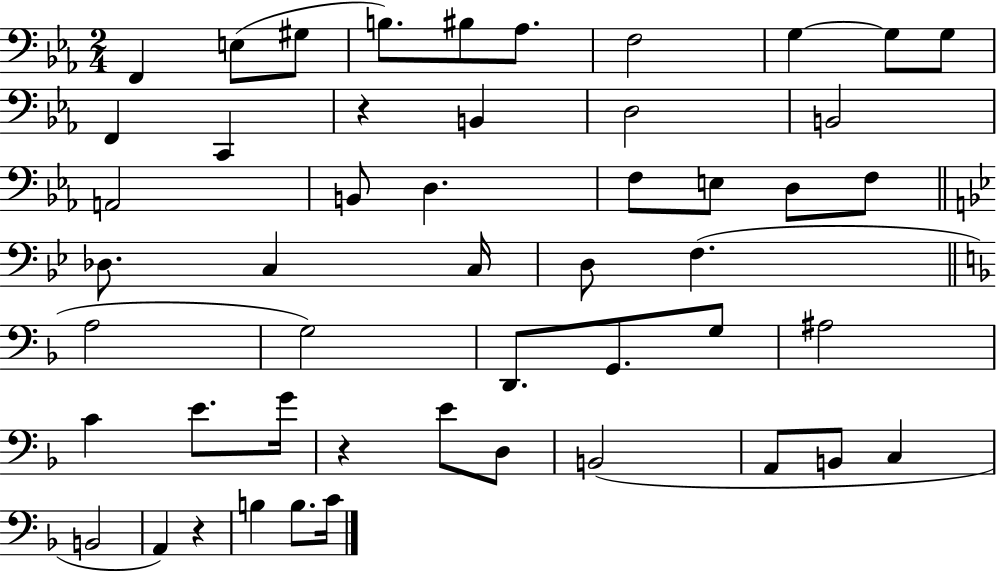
{
  \clef bass
  \numericTimeSignature
  \time 2/4
  \key ees \major
  f,4 e8( gis8 | b8.) bis8 aes8. | f2 | g4~ g8 g8 | \break f,4 c,4 | r4 b,4 | d2 | b,2 | \break a,2 | b,8 d4. | f8 e8 d8 f8 | \bar "||" \break \key bes \major des8. c4 c16 | d8 f4.( | \bar "||" \break \key d \minor a2 | g2) | d,8. g,8. g8 | ais2 | \break c'4 e'8. g'16 | r4 e'8 d8 | b,2( | a,8 b,8 c4 | \break b,2 | a,4) r4 | b4 b8. c'16 | \bar "|."
}